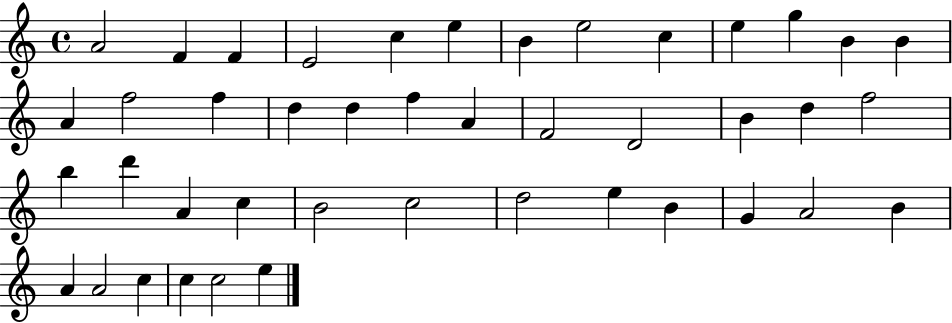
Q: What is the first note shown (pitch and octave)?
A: A4